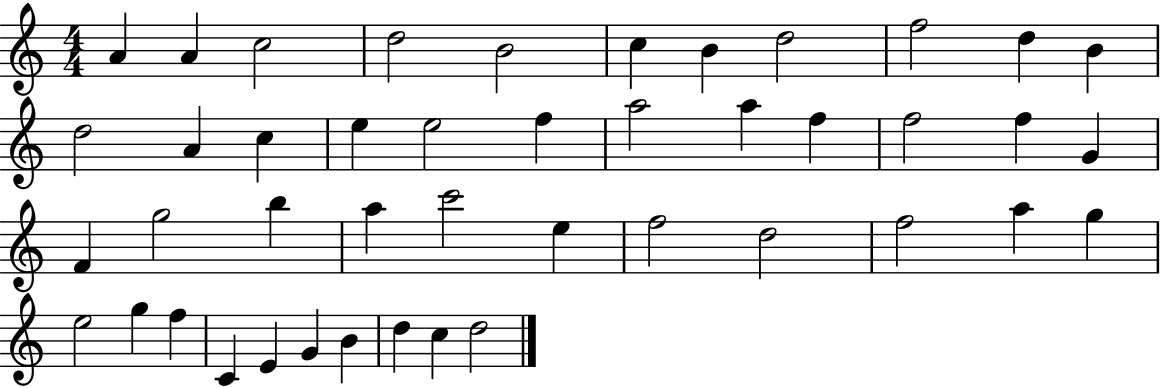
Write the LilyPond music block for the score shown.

{
  \clef treble
  \numericTimeSignature
  \time 4/4
  \key c \major
  a'4 a'4 c''2 | d''2 b'2 | c''4 b'4 d''2 | f''2 d''4 b'4 | \break d''2 a'4 c''4 | e''4 e''2 f''4 | a''2 a''4 f''4 | f''2 f''4 g'4 | \break f'4 g''2 b''4 | a''4 c'''2 e''4 | f''2 d''2 | f''2 a''4 g''4 | \break e''2 g''4 f''4 | c'4 e'4 g'4 b'4 | d''4 c''4 d''2 | \bar "|."
}